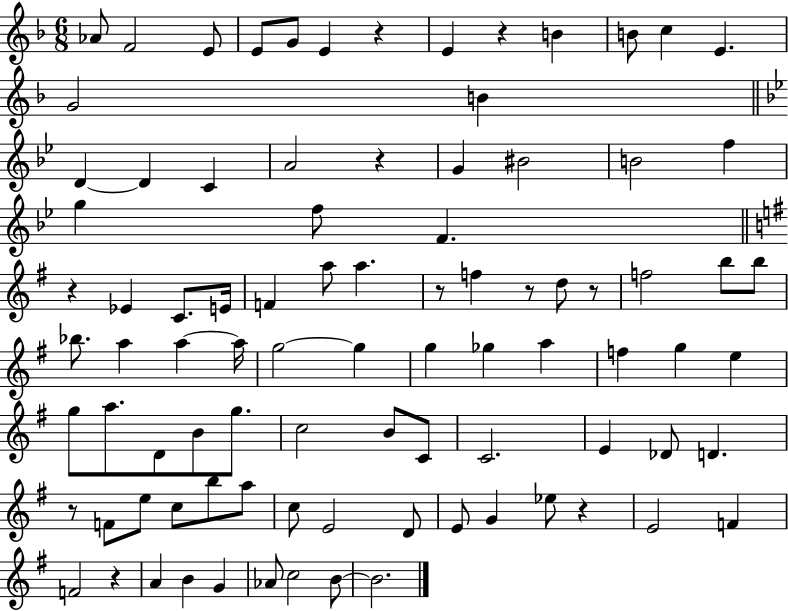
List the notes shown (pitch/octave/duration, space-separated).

Ab4/e F4/h E4/e E4/e G4/e E4/q R/q E4/q R/q B4/q B4/e C5/q E4/q. G4/h B4/q D4/q D4/q C4/q A4/h R/q G4/q B#4/h B4/h F5/q G5/q F5/e F4/q. R/q Eb4/q C4/e. E4/s F4/q A5/e A5/q. R/e F5/q R/e D5/e R/e F5/h B5/e B5/e Bb5/e. A5/q A5/q A5/s G5/h G5/q G5/q Gb5/q A5/q F5/q G5/q E5/q G5/e A5/e. D4/e B4/e G5/e. C5/h B4/e C4/e C4/h. E4/q Db4/e D4/q. R/e F4/e E5/e C5/e B5/e A5/e C5/e E4/h D4/e E4/e G4/q Eb5/e R/q E4/h F4/q F4/h R/q A4/q B4/q G4/q Ab4/e C5/h B4/e B4/h.